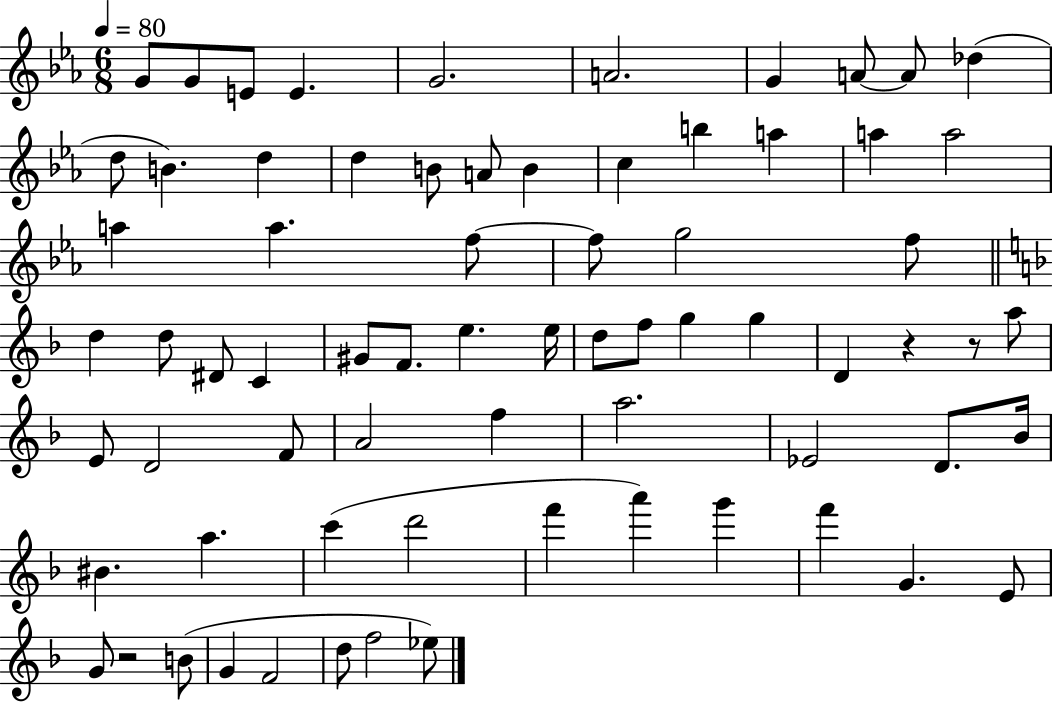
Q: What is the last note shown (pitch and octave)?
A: Eb5